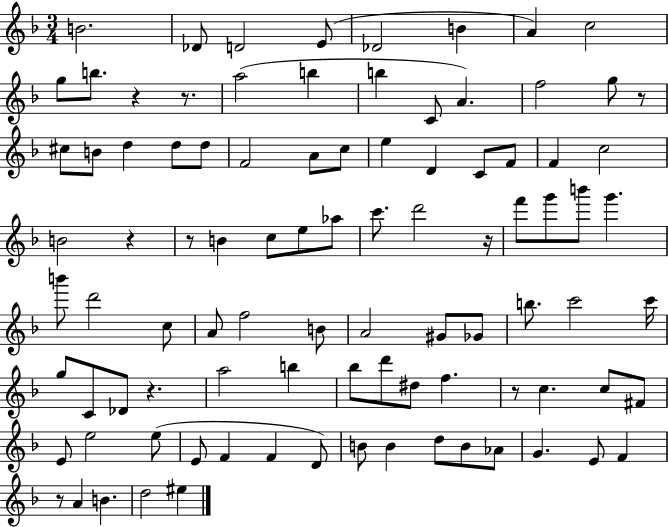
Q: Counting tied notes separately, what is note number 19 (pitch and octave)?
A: B4